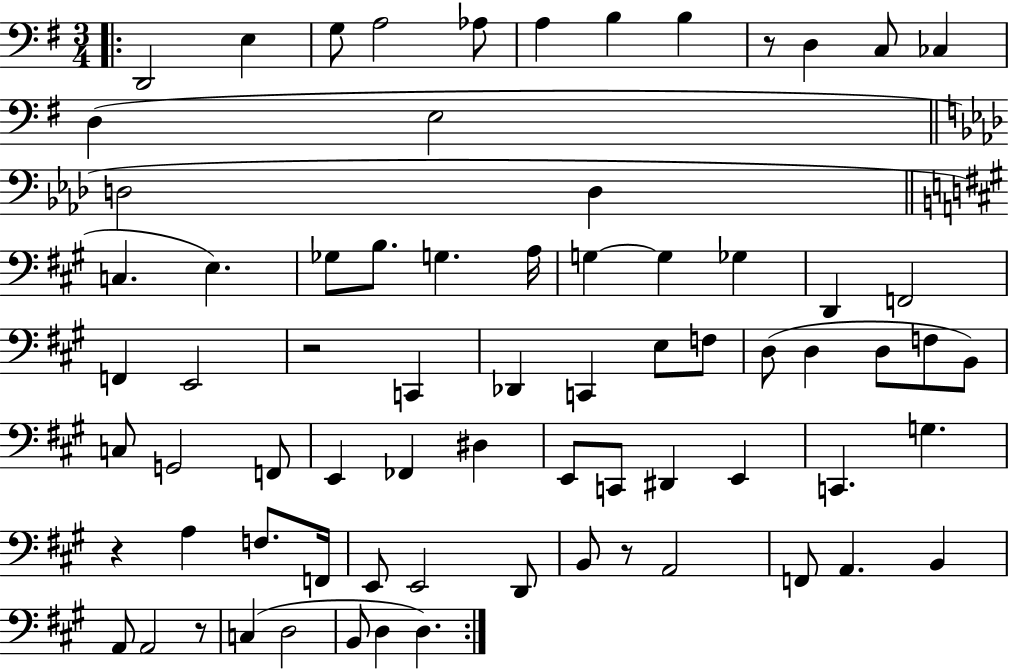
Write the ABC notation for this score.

X:1
T:
M:3/4
L:1/8
K:G clef=bass
|: D,,4 E,2 | G, A,4 _A, | A,2 B,2 B,2 | z D,2 C, _C,2 |
(D,2 E,4 ||
K:Fm clef=bass
=D,4 =D,2 ||
K:A clef=bass
=C,3 E,3) | _G, B,3/2 =G,3 A,/2 | =G,2- =G,2 _G,2 | D,,2 =F,,4 |
=F,,2 E,,4 | z4 =C,,2 | _D,,2 =C,,2 E, =F, | (D, D,2 D, =F, B,,) |
=C, =G,,4 =F,, | E,,2 _F,,2 ^D,2 | E,, =C,, ^D,,2 E,,2 | =C,,3 =G,3 |
z2 A,2 =F,3/2 =F,,/2 | E,, E,,4 D,, | B,, z A,,4 | =F,, A,,3 B,,2 |
A,, A,,4 z | (=C,2 D,4 | B,, D,2 D,3) :|